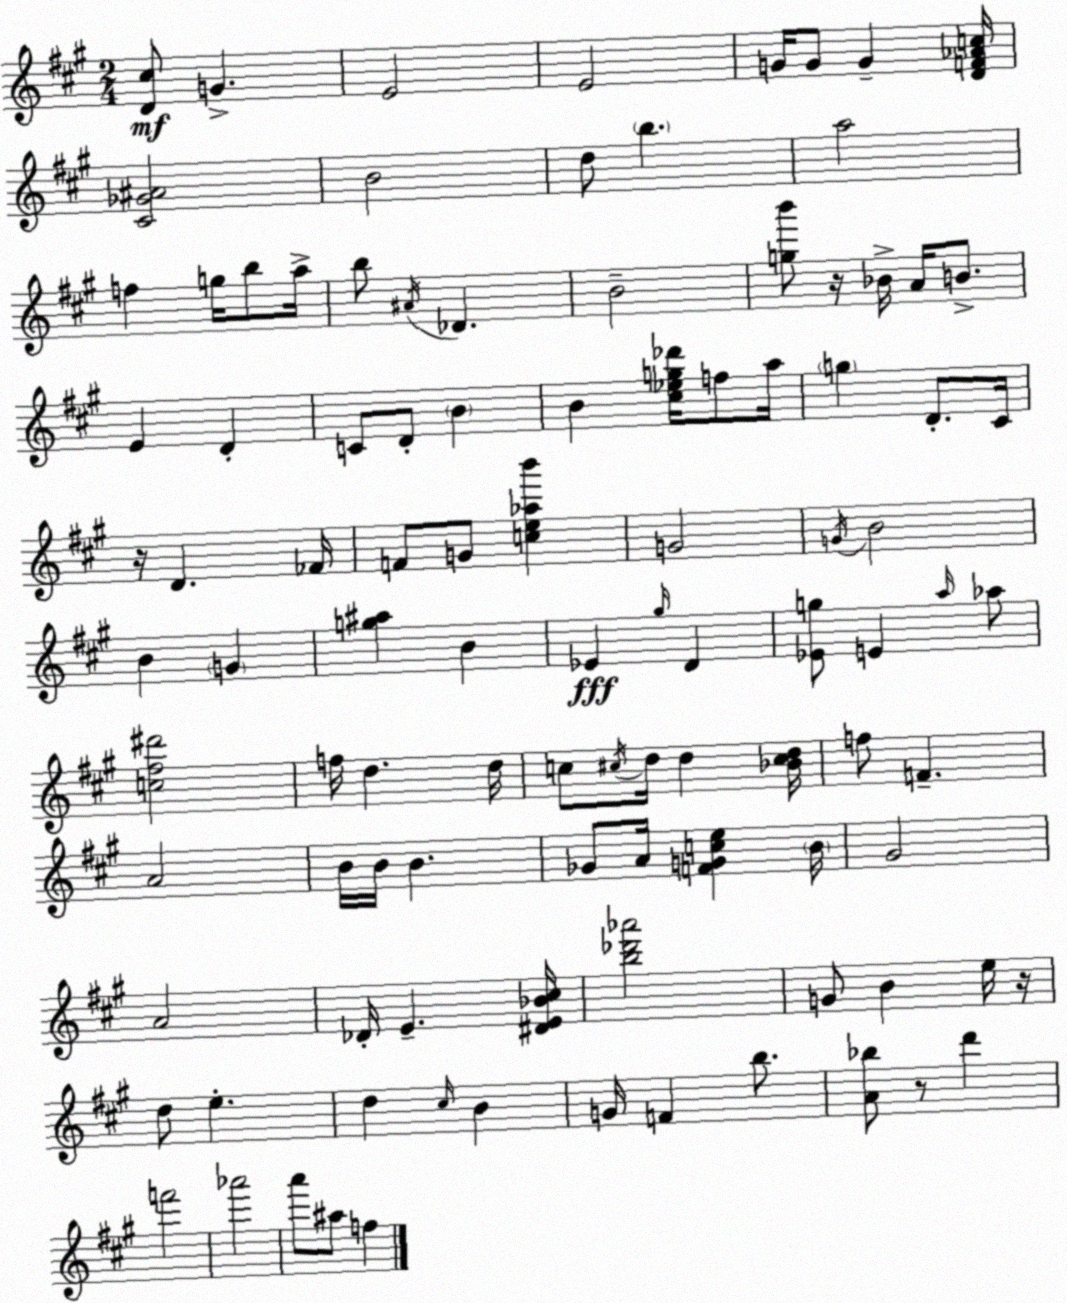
X:1
T:
M:2/4
L:1/8
K:A
!mf![Dc] !accent!=G3 | E4 | E4 | =G/2 =G !tenuto!=G2 [D=F_A=c]/2 |
[C_G^A]4 | B4 | d b3 | a4 |
=f2 =g/2 b !accent!a/2 | b {/^A/2} _D3 | !tenuto!B4 | [=gb'] z/2 !accent!_B/2 A/2 !accent!=B3/2 |
E2 .D2 | =C .D B2 | B2 [c_e=g_d']/2 =f a/2 | =g2 .D3/2 C/2 |
z/2 D3 _F/2 | =F =G [=ce_ab']2 | =G4 | {/=G/2} B4 |
B2 =G2 | [=g^a]2 B2 | !fff!_E2 {g/2} D2 | [_E=g] =E2 {a/2} _a |
[=cf^d']4 | =f/2 d3 d/2 | =c {/^c/2} d/2 d2 [_B^cd]/2 | =f !tenuto!=F3 |
A4 | B/2 B/2 B3 | _G A/2 [=F=G=ce]2 B/2 | G4 |
A4 | ._D/2 !tenuto!E3 [^DE_Bc]/2 | [b_d'_a']4 | =G B2 e/2 z/2 |
d .e3 | d2 {c/2} B2 | =G/2 =F2 b3/2 | [A_b] z d'2 |
=f'4 | _a'4 | a' ^a =f2 |]